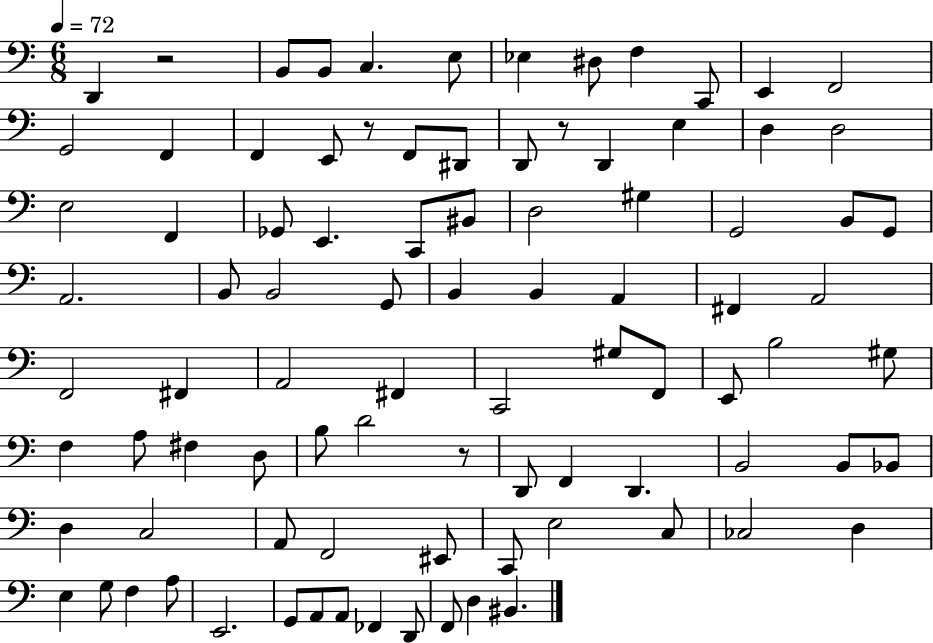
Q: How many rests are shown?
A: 4